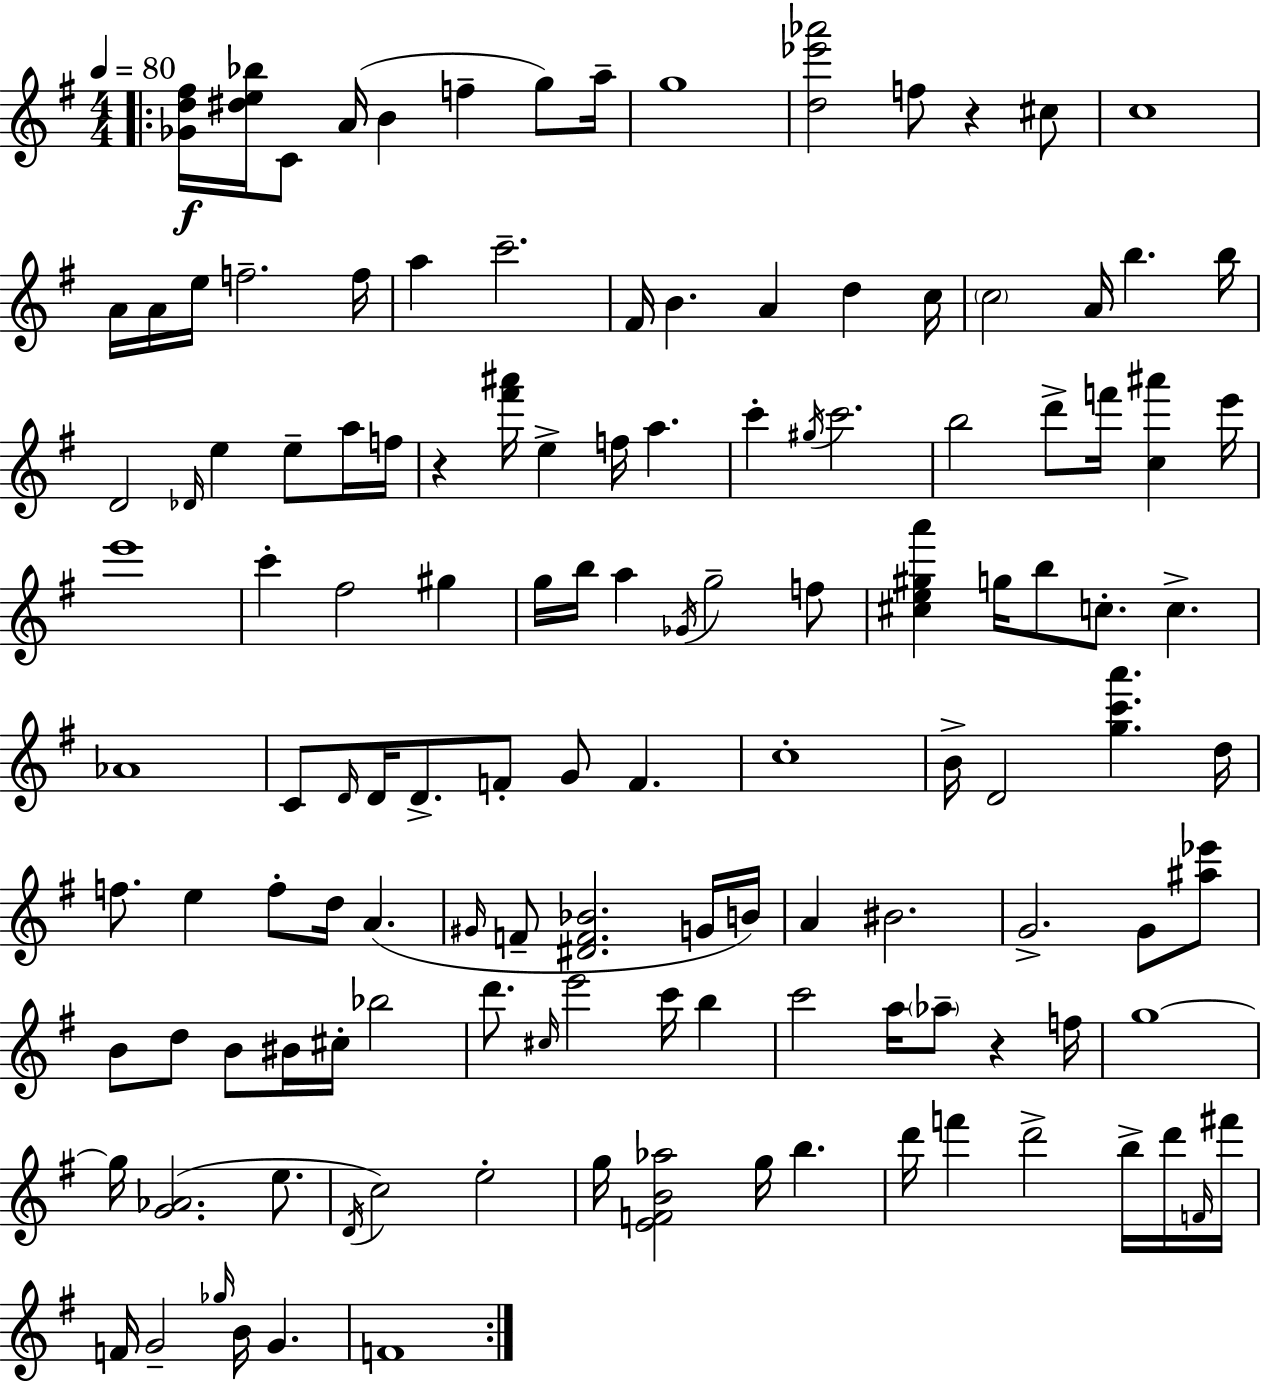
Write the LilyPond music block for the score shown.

{
  \clef treble
  \numericTimeSignature
  \time 4/4
  \key g \major
  \tempo 4 = 80
  \repeat volta 2 { \bar ".|:" <ges' d'' fis''>16\f <dis'' e'' bes''>16 c'8 a'16( b'4 f''4-- g''8) a''16-- | g''1 | <d'' ees''' aes'''>2 f''8 r4 cis''8 | c''1 | \break a'16 a'16 e''16 f''2.-- f''16 | a''4 c'''2.-- | fis'16 b'4. a'4 d''4 c''16 | \parenthesize c''2 a'16 b''4. b''16 | \break d'2 \grace { des'16 } e''4 e''8-- a''16 f''16 | r4 <fis''' ais'''>16 e''4-> f''16 a''4. | c'''4-. \acciaccatura { gis''16 } c'''2. | b''2 d'''8-> f'''16 <c'' ais'''>4 e'''16 | \break e'''1 | c'''4-. fis''2 gis''4 | g''16 b''16 a''4 \acciaccatura { ges'16 } g''2-- f''8 | <cis'' e'' gis'' a'''>4 g''16 b''8 c''8.-. c''4.-> | \break aes'1 | c'8 \grace { d'16 } d'16 d'8.-> f'8-. g'8 f'4. | c''1-. | b'16-> d'2 <g'' c''' a'''>4. d''16 | \break f''8. e''4 f''8-. d''16 a'4.( | \grace { gis'16 } f'8-- <dis' f' bes'>2. g'16 b'16) | a'4 bis'2. | g'2.-> g'8 <ais'' ees'''>8 | \break b'8 d''8 b'8 bis'16 cis''16-. bes''2 | d'''8. \grace { cis''16 } e'''2 c'''16 b''4 | c'''2 a''16 \parenthesize aes''8-- r4 f''16 | g''1~ | \break g''16 <g' aes'>2.( e''8. | \acciaccatura { d'16 }) c''2 e''2-. | g''16 <e' f' b' aes''>2 g''16 b''4. | d'''16 f'''4 d'''2-> b''16-> d'''16 \grace { f'16 } fis'''16 | \break f'16 g'2-- \grace { ges''16 } b'16 g'4. | f'1 | }
}